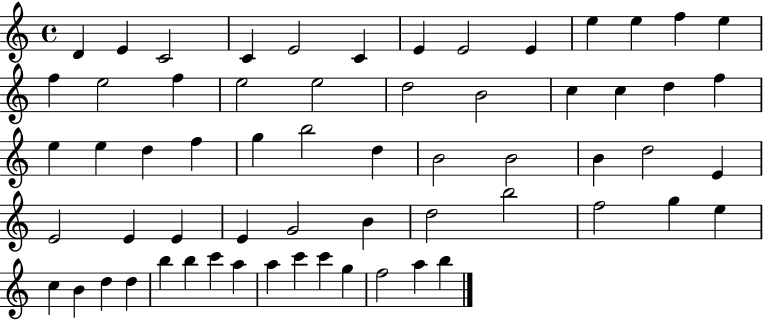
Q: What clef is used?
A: treble